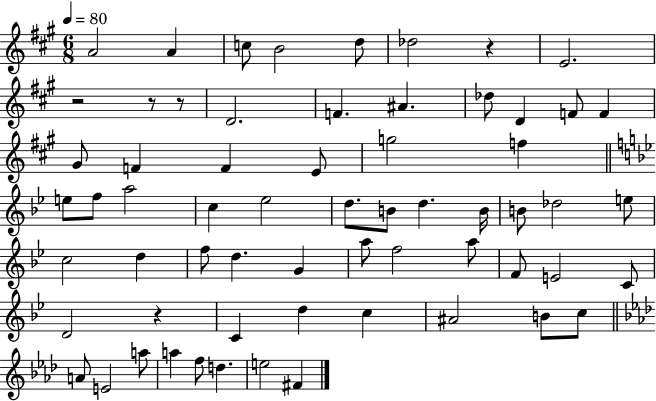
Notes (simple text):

A4/h A4/q C5/e B4/h D5/e Db5/h R/q E4/h. R/h R/e R/e D4/h. F4/q. A#4/q. Db5/e D4/q F4/e F4/q G#4/e F4/q F4/q E4/e G5/h F5/q E5/e F5/e A5/h C5/q Eb5/h D5/e. B4/e D5/q. B4/s B4/e Db5/h E5/e C5/h D5/q F5/e D5/q. G4/q A5/e F5/h A5/e F4/e E4/h C4/e D4/h R/q C4/q D5/q C5/q A#4/h B4/e C5/e A4/e E4/h A5/e A5/q F5/e D5/q. E5/h F#4/q